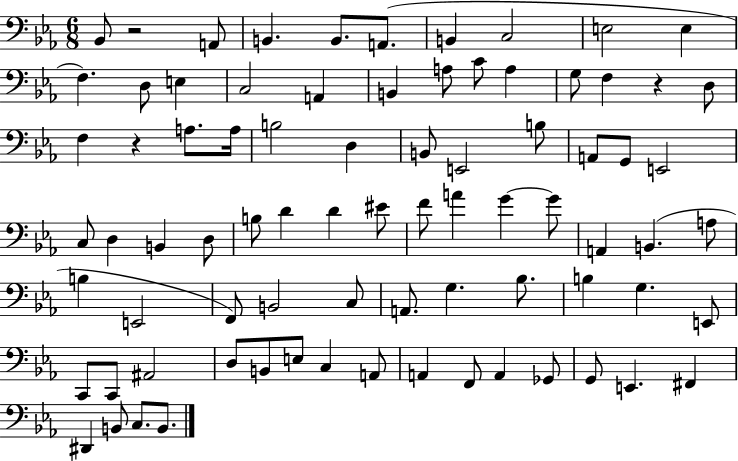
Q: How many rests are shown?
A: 3